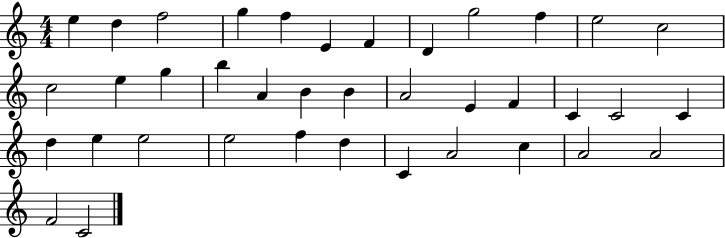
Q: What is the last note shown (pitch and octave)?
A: C4